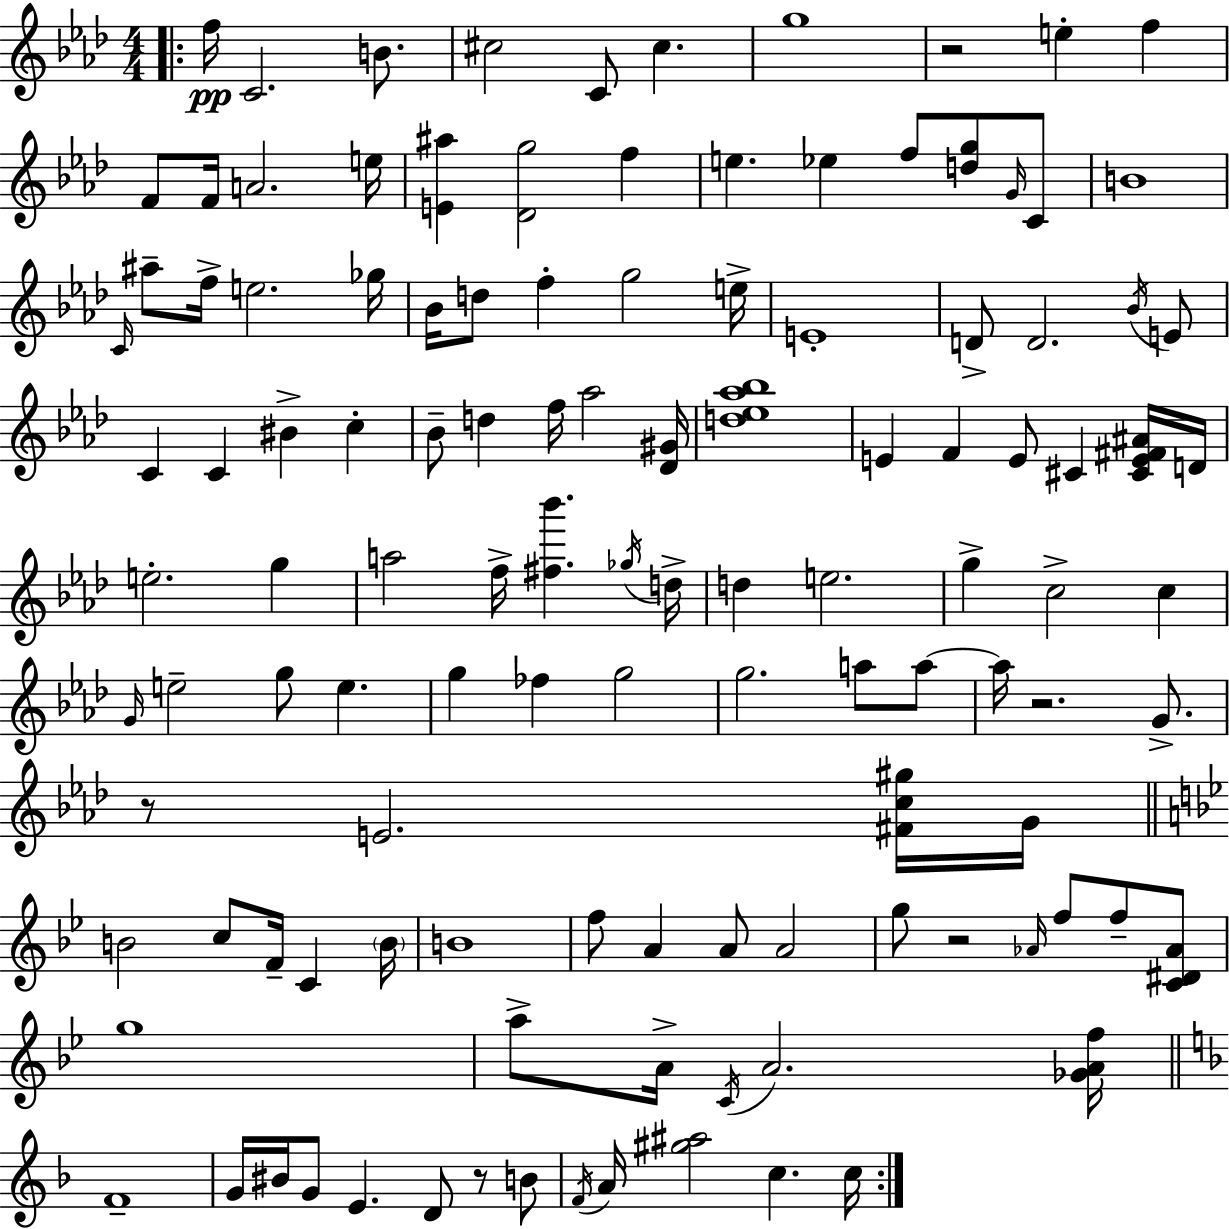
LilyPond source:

{
  \clef treble
  \numericTimeSignature
  \time 4/4
  \key aes \major
  \repeat volta 2 { \bar ".|:" f''16\pp c'2. b'8. | cis''2 c'8 cis''4. | g''1 | r2 e''4-. f''4 | \break f'8 f'16 a'2. e''16 | <e' ais''>4 <des' g''>2 f''4 | e''4. ees''4 f''8 <d'' g''>8 \grace { g'16 } c'8 | b'1 | \break \grace { c'16 } ais''8-- f''16-> e''2. ges''16 | bes'16 d''8 f''4-. g''2 e''16-> | e'1-. | d'8-> d'2. \acciaccatura { bes'16 } e'8 | \break c'4 c'4 bis'4-> c''4-. | bes'8-- d''4 f''16 aes''2 <des' gis'>16 | <d'' ees'' aes'' bes''>1 | e'4 f'4 e'8 cis'4 <cis' e' fis' ais'>16 d'16 | \break e''2.-. g''4 | a''2 f''16-> <fis'' bes'''>4. \acciaccatura { ges''16 } d''16-> | d''4 e''2. | g''4-> c''2-> c''4 | \break \grace { g'16 } e''2-- g''8 e''4. | g''4 fes''4 g''2 | g''2. a''8 a''8~ | a''16 r2. g'8.-> | \break r8 e'2. <fis' c'' gis''>16 g'16 | \bar "||" \break \key g \minor b'2 c''8 f'16-- c'4 \parenthesize b'16 | b'1 | f''8 a'4 a'8 a'2 | g''8 r2 \grace { aes'16 } f''8 f''8-- <c' dis' aes'>8 | \break g''1 | a''8-> a'16-> \acciaccatura { c'16 } a'2. <ges' a' f''>16 | \bar "||" \break \key f \major f'1-- | g'16 bis'16 g'8 e'4. d'8 r8 b'8 | \acciaccatura { f'16 } a'16 <gis'' ais''>2 c''4. c''16 | }
}